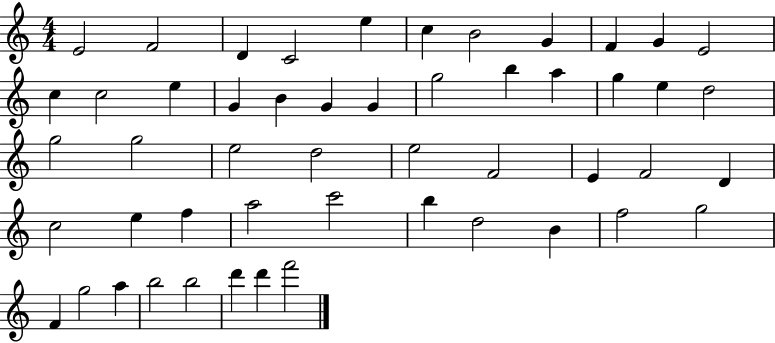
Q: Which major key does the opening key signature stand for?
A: C major